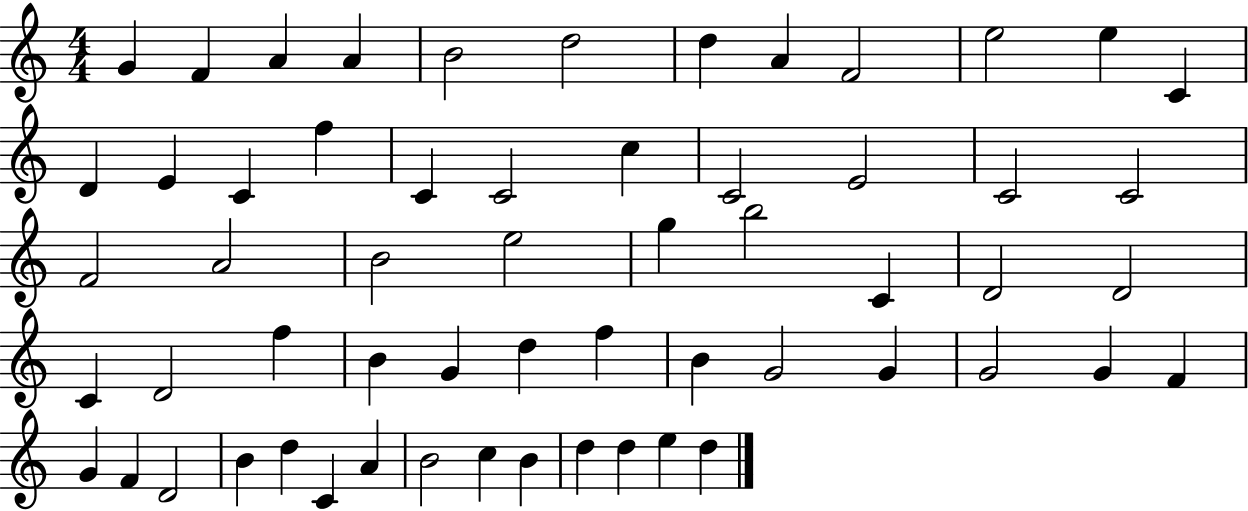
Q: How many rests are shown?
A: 0